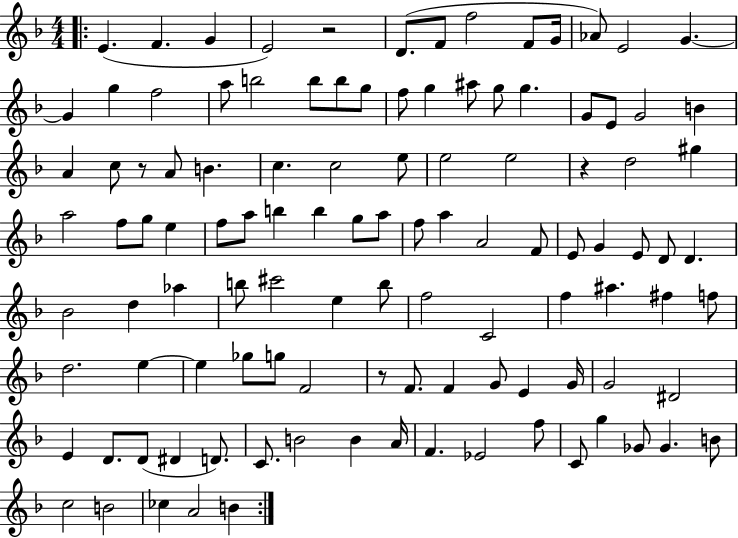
E4/q. F4/q. G4/q E4/h R/h D4/e. F4/e F5/h F4/e G4/s Ab4/e E4/h G4/q. G4/q G5/q F5/h A5/e B5/h B5/e B5/e G5/e F5/e G5/q A#5/e G5/e G5/q. G4/e E4/e G4/h B4/q A4/q C5/e R/e A4/e B4/q. C5/q. C5/h E5/e E5/h E5/h R/q D5/h G#5/q A5/h F5/e G5/e E5/q F5/e A5/e B5/q B5/q G5/e A5/e F5/e A5/q A4/h F4/e E4/e G4/q E4/e D4/e D4/q. Bb4/h D5/q Ab5/q B5/e C#6/h E5/q B5/e F5/h C4/h F5/q A#5/q. F#5/q F5/e D5/h. E5/q E5/q Gb5/e G5/e F4/h R/e F4/e. F4/q G4/e E4/q G4/s G4/h D#4/h E4/q D4/e. D4/e D#4/q D4/e. C4/e. B4/h B4/q A4/s F4/q. Eb4/h F5/e C4/e G5/q Gb4/e Gb4/q. B4/e C5/h B4/h Cb5/q A4/h B4/q